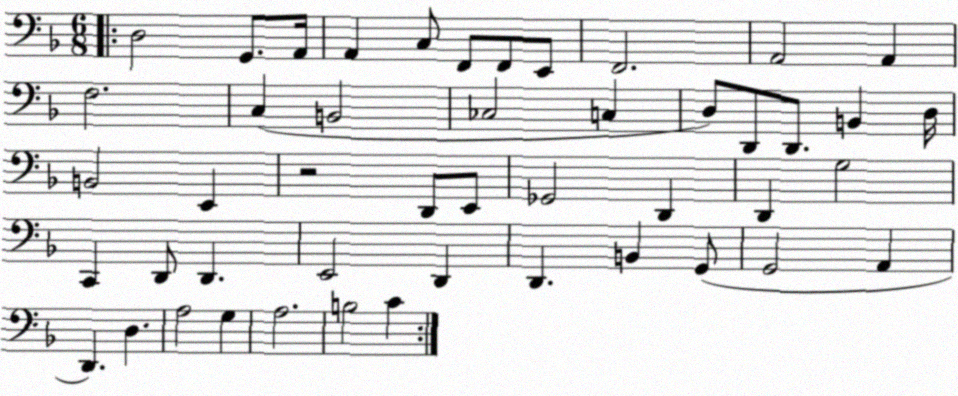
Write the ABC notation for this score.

X:1
T:
M:6/8
L:1/8
K:F clef=bass
|: D,4 G,,3/2 A,,/2 | A,,2 C, F,, F,, E,, | F,,6 | A,,4 A,,2 |
F,6 | (C,2 =B,,4 | _C,4 =C,2 | D,) D,, D,,3/2 =B,,2 D,/2 |
=B,,4 E,,2 | z4 D,, E,, | _G,,4 D,,2 | D,,2 G,4 |
C,,2 D,, D,,3 | E,,4 D,,2 | D,,3 =B,,2 (G,, | G,,4 A,,2 |
D,,3) D,3 | A,4 G,2 | A,6 | =B,4 C2 :|